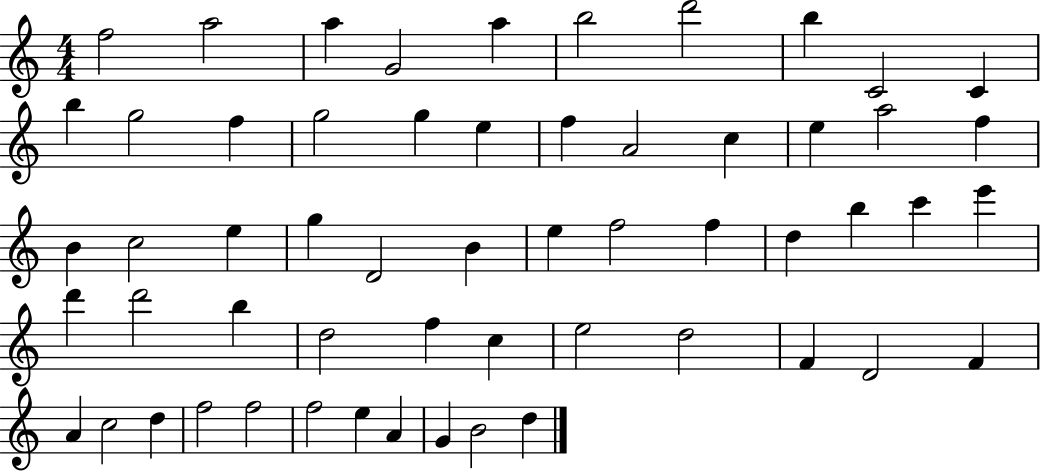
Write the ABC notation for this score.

X:1
T:
M:4/4
L:1/8
K:C
f4 a4 | a2 G4 a2 | b4 d'4 | b2 C4 C2 |
b2 g4 f2 | g4 g2 e2 | f2 A4 c2 | e2 a4 f2 |
B2 c4 e2 | g2 D4 B2 | e2 f4 f2 | d2 b2 c'2 e'2 |
d'2 d'4 b2 | d4 f2 c2 | e4 d4 | F2 D4 F2 |
A2 c4 d2 | f4 f4 | f4 e2 A2 | G2 B4 d2 |]